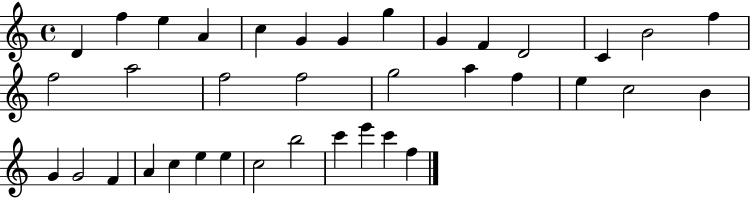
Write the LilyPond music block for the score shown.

{
  \clef treble
  \time 4/4
  \defaultTimeSignature
  \key c \major
  d'4 f''4 e''4 a'4 | c''4 g'4 g'4 g''4 | g'4 f'4 d'2 | c'4 b'2 f''4 | \break f''2 a''2 | f''2 f''2 | g''2 a''4 f''4 | e''4 c''2 b'4 | \break g'4 g'2 f'4 | a'4 c''4 e''4 e''4 | c''2 b''2 | c'''4 e'''4 c'''4 f''4 | \break \bar "|."
}